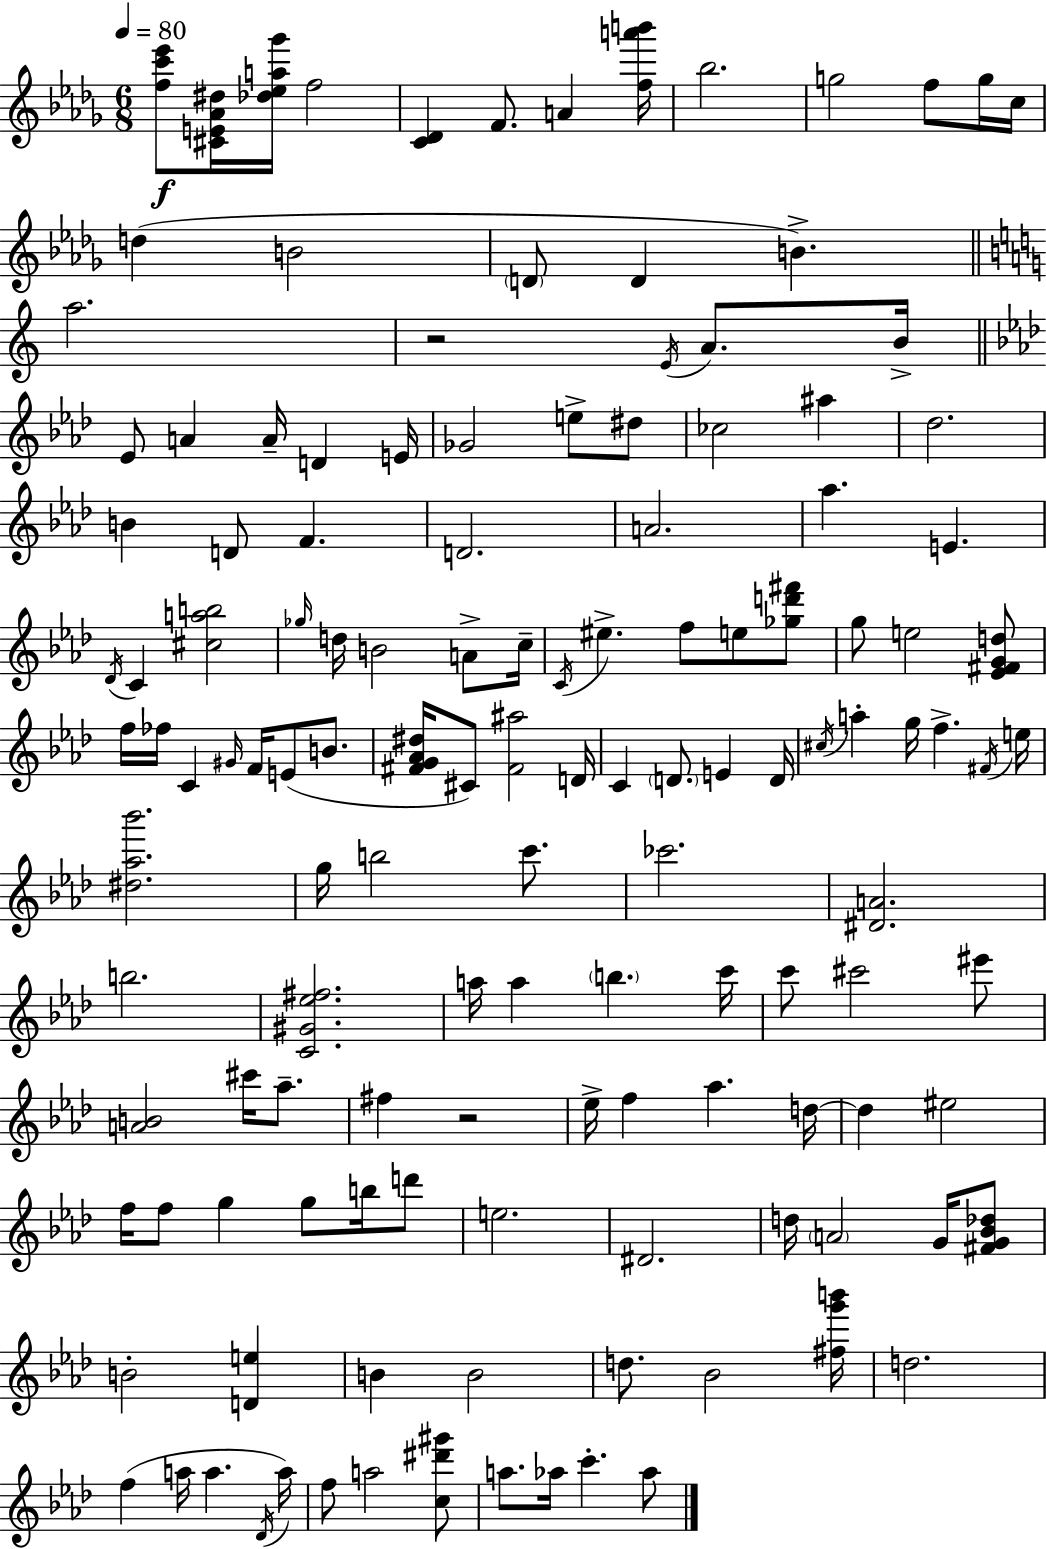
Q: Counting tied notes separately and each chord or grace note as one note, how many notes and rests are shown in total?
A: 136